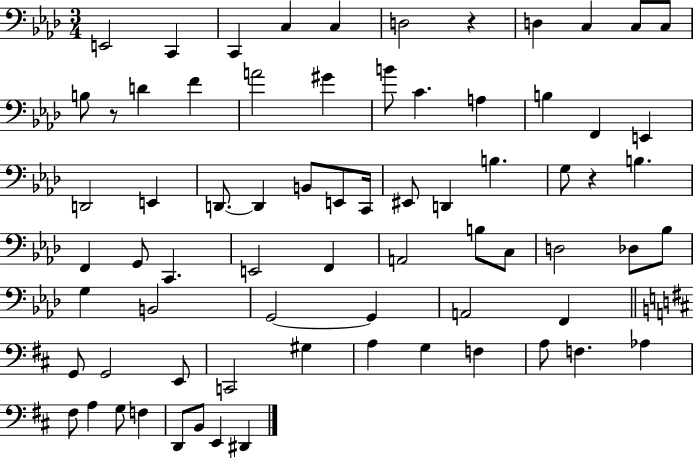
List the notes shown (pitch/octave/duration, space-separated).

E2/h C2/q C2/q C3/q C3/q D3/h R/q D3/q C3/q C3/e C3/e B3/e R/e D4/q F4/q A4/h G#4/q B4/e C4/q. A3/q B3/q F2/q E2/q D2/h E2/q D2/e. D2/q B2/e E2/e C2/s E#2/e D2/q B3/q. G3/e R/q B3/q. F2/q G2/e C2/q. E2/h F2/q A2/h B3/e C3/e D3/h Db3/e Bb3/e G3/q B2/h G2/h G2/q A2/h F2/q G2/e G2/h E2/e C2/h G#3/q A3/q G3/q F3/q A3/e F3/q. Ab3/q F#3/e A3/q G3/e F3/q D2/e B2/e E2/q D#2/q